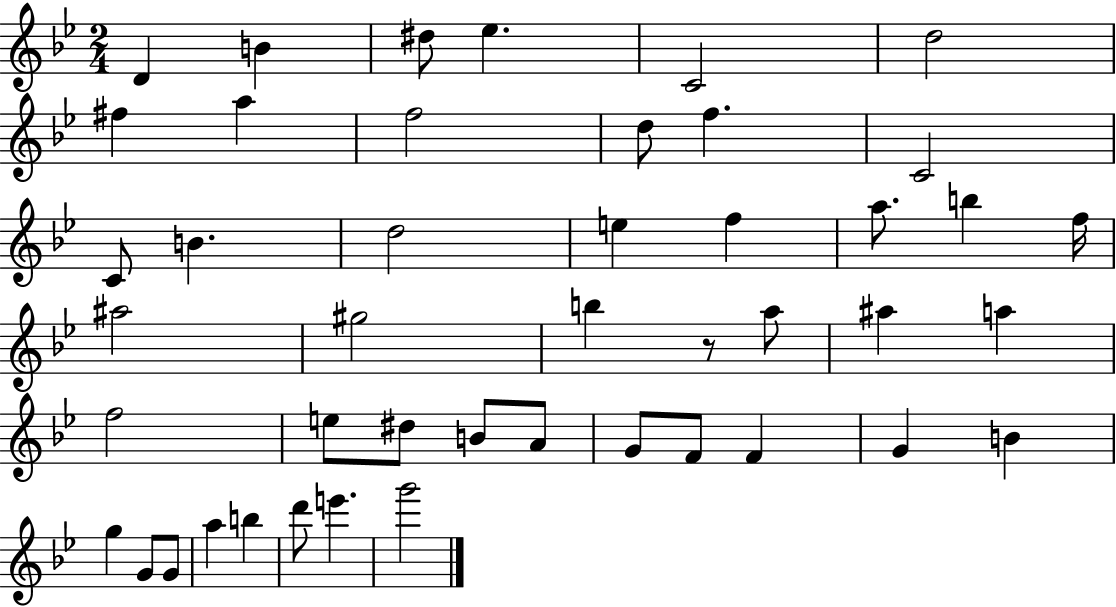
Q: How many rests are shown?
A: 1